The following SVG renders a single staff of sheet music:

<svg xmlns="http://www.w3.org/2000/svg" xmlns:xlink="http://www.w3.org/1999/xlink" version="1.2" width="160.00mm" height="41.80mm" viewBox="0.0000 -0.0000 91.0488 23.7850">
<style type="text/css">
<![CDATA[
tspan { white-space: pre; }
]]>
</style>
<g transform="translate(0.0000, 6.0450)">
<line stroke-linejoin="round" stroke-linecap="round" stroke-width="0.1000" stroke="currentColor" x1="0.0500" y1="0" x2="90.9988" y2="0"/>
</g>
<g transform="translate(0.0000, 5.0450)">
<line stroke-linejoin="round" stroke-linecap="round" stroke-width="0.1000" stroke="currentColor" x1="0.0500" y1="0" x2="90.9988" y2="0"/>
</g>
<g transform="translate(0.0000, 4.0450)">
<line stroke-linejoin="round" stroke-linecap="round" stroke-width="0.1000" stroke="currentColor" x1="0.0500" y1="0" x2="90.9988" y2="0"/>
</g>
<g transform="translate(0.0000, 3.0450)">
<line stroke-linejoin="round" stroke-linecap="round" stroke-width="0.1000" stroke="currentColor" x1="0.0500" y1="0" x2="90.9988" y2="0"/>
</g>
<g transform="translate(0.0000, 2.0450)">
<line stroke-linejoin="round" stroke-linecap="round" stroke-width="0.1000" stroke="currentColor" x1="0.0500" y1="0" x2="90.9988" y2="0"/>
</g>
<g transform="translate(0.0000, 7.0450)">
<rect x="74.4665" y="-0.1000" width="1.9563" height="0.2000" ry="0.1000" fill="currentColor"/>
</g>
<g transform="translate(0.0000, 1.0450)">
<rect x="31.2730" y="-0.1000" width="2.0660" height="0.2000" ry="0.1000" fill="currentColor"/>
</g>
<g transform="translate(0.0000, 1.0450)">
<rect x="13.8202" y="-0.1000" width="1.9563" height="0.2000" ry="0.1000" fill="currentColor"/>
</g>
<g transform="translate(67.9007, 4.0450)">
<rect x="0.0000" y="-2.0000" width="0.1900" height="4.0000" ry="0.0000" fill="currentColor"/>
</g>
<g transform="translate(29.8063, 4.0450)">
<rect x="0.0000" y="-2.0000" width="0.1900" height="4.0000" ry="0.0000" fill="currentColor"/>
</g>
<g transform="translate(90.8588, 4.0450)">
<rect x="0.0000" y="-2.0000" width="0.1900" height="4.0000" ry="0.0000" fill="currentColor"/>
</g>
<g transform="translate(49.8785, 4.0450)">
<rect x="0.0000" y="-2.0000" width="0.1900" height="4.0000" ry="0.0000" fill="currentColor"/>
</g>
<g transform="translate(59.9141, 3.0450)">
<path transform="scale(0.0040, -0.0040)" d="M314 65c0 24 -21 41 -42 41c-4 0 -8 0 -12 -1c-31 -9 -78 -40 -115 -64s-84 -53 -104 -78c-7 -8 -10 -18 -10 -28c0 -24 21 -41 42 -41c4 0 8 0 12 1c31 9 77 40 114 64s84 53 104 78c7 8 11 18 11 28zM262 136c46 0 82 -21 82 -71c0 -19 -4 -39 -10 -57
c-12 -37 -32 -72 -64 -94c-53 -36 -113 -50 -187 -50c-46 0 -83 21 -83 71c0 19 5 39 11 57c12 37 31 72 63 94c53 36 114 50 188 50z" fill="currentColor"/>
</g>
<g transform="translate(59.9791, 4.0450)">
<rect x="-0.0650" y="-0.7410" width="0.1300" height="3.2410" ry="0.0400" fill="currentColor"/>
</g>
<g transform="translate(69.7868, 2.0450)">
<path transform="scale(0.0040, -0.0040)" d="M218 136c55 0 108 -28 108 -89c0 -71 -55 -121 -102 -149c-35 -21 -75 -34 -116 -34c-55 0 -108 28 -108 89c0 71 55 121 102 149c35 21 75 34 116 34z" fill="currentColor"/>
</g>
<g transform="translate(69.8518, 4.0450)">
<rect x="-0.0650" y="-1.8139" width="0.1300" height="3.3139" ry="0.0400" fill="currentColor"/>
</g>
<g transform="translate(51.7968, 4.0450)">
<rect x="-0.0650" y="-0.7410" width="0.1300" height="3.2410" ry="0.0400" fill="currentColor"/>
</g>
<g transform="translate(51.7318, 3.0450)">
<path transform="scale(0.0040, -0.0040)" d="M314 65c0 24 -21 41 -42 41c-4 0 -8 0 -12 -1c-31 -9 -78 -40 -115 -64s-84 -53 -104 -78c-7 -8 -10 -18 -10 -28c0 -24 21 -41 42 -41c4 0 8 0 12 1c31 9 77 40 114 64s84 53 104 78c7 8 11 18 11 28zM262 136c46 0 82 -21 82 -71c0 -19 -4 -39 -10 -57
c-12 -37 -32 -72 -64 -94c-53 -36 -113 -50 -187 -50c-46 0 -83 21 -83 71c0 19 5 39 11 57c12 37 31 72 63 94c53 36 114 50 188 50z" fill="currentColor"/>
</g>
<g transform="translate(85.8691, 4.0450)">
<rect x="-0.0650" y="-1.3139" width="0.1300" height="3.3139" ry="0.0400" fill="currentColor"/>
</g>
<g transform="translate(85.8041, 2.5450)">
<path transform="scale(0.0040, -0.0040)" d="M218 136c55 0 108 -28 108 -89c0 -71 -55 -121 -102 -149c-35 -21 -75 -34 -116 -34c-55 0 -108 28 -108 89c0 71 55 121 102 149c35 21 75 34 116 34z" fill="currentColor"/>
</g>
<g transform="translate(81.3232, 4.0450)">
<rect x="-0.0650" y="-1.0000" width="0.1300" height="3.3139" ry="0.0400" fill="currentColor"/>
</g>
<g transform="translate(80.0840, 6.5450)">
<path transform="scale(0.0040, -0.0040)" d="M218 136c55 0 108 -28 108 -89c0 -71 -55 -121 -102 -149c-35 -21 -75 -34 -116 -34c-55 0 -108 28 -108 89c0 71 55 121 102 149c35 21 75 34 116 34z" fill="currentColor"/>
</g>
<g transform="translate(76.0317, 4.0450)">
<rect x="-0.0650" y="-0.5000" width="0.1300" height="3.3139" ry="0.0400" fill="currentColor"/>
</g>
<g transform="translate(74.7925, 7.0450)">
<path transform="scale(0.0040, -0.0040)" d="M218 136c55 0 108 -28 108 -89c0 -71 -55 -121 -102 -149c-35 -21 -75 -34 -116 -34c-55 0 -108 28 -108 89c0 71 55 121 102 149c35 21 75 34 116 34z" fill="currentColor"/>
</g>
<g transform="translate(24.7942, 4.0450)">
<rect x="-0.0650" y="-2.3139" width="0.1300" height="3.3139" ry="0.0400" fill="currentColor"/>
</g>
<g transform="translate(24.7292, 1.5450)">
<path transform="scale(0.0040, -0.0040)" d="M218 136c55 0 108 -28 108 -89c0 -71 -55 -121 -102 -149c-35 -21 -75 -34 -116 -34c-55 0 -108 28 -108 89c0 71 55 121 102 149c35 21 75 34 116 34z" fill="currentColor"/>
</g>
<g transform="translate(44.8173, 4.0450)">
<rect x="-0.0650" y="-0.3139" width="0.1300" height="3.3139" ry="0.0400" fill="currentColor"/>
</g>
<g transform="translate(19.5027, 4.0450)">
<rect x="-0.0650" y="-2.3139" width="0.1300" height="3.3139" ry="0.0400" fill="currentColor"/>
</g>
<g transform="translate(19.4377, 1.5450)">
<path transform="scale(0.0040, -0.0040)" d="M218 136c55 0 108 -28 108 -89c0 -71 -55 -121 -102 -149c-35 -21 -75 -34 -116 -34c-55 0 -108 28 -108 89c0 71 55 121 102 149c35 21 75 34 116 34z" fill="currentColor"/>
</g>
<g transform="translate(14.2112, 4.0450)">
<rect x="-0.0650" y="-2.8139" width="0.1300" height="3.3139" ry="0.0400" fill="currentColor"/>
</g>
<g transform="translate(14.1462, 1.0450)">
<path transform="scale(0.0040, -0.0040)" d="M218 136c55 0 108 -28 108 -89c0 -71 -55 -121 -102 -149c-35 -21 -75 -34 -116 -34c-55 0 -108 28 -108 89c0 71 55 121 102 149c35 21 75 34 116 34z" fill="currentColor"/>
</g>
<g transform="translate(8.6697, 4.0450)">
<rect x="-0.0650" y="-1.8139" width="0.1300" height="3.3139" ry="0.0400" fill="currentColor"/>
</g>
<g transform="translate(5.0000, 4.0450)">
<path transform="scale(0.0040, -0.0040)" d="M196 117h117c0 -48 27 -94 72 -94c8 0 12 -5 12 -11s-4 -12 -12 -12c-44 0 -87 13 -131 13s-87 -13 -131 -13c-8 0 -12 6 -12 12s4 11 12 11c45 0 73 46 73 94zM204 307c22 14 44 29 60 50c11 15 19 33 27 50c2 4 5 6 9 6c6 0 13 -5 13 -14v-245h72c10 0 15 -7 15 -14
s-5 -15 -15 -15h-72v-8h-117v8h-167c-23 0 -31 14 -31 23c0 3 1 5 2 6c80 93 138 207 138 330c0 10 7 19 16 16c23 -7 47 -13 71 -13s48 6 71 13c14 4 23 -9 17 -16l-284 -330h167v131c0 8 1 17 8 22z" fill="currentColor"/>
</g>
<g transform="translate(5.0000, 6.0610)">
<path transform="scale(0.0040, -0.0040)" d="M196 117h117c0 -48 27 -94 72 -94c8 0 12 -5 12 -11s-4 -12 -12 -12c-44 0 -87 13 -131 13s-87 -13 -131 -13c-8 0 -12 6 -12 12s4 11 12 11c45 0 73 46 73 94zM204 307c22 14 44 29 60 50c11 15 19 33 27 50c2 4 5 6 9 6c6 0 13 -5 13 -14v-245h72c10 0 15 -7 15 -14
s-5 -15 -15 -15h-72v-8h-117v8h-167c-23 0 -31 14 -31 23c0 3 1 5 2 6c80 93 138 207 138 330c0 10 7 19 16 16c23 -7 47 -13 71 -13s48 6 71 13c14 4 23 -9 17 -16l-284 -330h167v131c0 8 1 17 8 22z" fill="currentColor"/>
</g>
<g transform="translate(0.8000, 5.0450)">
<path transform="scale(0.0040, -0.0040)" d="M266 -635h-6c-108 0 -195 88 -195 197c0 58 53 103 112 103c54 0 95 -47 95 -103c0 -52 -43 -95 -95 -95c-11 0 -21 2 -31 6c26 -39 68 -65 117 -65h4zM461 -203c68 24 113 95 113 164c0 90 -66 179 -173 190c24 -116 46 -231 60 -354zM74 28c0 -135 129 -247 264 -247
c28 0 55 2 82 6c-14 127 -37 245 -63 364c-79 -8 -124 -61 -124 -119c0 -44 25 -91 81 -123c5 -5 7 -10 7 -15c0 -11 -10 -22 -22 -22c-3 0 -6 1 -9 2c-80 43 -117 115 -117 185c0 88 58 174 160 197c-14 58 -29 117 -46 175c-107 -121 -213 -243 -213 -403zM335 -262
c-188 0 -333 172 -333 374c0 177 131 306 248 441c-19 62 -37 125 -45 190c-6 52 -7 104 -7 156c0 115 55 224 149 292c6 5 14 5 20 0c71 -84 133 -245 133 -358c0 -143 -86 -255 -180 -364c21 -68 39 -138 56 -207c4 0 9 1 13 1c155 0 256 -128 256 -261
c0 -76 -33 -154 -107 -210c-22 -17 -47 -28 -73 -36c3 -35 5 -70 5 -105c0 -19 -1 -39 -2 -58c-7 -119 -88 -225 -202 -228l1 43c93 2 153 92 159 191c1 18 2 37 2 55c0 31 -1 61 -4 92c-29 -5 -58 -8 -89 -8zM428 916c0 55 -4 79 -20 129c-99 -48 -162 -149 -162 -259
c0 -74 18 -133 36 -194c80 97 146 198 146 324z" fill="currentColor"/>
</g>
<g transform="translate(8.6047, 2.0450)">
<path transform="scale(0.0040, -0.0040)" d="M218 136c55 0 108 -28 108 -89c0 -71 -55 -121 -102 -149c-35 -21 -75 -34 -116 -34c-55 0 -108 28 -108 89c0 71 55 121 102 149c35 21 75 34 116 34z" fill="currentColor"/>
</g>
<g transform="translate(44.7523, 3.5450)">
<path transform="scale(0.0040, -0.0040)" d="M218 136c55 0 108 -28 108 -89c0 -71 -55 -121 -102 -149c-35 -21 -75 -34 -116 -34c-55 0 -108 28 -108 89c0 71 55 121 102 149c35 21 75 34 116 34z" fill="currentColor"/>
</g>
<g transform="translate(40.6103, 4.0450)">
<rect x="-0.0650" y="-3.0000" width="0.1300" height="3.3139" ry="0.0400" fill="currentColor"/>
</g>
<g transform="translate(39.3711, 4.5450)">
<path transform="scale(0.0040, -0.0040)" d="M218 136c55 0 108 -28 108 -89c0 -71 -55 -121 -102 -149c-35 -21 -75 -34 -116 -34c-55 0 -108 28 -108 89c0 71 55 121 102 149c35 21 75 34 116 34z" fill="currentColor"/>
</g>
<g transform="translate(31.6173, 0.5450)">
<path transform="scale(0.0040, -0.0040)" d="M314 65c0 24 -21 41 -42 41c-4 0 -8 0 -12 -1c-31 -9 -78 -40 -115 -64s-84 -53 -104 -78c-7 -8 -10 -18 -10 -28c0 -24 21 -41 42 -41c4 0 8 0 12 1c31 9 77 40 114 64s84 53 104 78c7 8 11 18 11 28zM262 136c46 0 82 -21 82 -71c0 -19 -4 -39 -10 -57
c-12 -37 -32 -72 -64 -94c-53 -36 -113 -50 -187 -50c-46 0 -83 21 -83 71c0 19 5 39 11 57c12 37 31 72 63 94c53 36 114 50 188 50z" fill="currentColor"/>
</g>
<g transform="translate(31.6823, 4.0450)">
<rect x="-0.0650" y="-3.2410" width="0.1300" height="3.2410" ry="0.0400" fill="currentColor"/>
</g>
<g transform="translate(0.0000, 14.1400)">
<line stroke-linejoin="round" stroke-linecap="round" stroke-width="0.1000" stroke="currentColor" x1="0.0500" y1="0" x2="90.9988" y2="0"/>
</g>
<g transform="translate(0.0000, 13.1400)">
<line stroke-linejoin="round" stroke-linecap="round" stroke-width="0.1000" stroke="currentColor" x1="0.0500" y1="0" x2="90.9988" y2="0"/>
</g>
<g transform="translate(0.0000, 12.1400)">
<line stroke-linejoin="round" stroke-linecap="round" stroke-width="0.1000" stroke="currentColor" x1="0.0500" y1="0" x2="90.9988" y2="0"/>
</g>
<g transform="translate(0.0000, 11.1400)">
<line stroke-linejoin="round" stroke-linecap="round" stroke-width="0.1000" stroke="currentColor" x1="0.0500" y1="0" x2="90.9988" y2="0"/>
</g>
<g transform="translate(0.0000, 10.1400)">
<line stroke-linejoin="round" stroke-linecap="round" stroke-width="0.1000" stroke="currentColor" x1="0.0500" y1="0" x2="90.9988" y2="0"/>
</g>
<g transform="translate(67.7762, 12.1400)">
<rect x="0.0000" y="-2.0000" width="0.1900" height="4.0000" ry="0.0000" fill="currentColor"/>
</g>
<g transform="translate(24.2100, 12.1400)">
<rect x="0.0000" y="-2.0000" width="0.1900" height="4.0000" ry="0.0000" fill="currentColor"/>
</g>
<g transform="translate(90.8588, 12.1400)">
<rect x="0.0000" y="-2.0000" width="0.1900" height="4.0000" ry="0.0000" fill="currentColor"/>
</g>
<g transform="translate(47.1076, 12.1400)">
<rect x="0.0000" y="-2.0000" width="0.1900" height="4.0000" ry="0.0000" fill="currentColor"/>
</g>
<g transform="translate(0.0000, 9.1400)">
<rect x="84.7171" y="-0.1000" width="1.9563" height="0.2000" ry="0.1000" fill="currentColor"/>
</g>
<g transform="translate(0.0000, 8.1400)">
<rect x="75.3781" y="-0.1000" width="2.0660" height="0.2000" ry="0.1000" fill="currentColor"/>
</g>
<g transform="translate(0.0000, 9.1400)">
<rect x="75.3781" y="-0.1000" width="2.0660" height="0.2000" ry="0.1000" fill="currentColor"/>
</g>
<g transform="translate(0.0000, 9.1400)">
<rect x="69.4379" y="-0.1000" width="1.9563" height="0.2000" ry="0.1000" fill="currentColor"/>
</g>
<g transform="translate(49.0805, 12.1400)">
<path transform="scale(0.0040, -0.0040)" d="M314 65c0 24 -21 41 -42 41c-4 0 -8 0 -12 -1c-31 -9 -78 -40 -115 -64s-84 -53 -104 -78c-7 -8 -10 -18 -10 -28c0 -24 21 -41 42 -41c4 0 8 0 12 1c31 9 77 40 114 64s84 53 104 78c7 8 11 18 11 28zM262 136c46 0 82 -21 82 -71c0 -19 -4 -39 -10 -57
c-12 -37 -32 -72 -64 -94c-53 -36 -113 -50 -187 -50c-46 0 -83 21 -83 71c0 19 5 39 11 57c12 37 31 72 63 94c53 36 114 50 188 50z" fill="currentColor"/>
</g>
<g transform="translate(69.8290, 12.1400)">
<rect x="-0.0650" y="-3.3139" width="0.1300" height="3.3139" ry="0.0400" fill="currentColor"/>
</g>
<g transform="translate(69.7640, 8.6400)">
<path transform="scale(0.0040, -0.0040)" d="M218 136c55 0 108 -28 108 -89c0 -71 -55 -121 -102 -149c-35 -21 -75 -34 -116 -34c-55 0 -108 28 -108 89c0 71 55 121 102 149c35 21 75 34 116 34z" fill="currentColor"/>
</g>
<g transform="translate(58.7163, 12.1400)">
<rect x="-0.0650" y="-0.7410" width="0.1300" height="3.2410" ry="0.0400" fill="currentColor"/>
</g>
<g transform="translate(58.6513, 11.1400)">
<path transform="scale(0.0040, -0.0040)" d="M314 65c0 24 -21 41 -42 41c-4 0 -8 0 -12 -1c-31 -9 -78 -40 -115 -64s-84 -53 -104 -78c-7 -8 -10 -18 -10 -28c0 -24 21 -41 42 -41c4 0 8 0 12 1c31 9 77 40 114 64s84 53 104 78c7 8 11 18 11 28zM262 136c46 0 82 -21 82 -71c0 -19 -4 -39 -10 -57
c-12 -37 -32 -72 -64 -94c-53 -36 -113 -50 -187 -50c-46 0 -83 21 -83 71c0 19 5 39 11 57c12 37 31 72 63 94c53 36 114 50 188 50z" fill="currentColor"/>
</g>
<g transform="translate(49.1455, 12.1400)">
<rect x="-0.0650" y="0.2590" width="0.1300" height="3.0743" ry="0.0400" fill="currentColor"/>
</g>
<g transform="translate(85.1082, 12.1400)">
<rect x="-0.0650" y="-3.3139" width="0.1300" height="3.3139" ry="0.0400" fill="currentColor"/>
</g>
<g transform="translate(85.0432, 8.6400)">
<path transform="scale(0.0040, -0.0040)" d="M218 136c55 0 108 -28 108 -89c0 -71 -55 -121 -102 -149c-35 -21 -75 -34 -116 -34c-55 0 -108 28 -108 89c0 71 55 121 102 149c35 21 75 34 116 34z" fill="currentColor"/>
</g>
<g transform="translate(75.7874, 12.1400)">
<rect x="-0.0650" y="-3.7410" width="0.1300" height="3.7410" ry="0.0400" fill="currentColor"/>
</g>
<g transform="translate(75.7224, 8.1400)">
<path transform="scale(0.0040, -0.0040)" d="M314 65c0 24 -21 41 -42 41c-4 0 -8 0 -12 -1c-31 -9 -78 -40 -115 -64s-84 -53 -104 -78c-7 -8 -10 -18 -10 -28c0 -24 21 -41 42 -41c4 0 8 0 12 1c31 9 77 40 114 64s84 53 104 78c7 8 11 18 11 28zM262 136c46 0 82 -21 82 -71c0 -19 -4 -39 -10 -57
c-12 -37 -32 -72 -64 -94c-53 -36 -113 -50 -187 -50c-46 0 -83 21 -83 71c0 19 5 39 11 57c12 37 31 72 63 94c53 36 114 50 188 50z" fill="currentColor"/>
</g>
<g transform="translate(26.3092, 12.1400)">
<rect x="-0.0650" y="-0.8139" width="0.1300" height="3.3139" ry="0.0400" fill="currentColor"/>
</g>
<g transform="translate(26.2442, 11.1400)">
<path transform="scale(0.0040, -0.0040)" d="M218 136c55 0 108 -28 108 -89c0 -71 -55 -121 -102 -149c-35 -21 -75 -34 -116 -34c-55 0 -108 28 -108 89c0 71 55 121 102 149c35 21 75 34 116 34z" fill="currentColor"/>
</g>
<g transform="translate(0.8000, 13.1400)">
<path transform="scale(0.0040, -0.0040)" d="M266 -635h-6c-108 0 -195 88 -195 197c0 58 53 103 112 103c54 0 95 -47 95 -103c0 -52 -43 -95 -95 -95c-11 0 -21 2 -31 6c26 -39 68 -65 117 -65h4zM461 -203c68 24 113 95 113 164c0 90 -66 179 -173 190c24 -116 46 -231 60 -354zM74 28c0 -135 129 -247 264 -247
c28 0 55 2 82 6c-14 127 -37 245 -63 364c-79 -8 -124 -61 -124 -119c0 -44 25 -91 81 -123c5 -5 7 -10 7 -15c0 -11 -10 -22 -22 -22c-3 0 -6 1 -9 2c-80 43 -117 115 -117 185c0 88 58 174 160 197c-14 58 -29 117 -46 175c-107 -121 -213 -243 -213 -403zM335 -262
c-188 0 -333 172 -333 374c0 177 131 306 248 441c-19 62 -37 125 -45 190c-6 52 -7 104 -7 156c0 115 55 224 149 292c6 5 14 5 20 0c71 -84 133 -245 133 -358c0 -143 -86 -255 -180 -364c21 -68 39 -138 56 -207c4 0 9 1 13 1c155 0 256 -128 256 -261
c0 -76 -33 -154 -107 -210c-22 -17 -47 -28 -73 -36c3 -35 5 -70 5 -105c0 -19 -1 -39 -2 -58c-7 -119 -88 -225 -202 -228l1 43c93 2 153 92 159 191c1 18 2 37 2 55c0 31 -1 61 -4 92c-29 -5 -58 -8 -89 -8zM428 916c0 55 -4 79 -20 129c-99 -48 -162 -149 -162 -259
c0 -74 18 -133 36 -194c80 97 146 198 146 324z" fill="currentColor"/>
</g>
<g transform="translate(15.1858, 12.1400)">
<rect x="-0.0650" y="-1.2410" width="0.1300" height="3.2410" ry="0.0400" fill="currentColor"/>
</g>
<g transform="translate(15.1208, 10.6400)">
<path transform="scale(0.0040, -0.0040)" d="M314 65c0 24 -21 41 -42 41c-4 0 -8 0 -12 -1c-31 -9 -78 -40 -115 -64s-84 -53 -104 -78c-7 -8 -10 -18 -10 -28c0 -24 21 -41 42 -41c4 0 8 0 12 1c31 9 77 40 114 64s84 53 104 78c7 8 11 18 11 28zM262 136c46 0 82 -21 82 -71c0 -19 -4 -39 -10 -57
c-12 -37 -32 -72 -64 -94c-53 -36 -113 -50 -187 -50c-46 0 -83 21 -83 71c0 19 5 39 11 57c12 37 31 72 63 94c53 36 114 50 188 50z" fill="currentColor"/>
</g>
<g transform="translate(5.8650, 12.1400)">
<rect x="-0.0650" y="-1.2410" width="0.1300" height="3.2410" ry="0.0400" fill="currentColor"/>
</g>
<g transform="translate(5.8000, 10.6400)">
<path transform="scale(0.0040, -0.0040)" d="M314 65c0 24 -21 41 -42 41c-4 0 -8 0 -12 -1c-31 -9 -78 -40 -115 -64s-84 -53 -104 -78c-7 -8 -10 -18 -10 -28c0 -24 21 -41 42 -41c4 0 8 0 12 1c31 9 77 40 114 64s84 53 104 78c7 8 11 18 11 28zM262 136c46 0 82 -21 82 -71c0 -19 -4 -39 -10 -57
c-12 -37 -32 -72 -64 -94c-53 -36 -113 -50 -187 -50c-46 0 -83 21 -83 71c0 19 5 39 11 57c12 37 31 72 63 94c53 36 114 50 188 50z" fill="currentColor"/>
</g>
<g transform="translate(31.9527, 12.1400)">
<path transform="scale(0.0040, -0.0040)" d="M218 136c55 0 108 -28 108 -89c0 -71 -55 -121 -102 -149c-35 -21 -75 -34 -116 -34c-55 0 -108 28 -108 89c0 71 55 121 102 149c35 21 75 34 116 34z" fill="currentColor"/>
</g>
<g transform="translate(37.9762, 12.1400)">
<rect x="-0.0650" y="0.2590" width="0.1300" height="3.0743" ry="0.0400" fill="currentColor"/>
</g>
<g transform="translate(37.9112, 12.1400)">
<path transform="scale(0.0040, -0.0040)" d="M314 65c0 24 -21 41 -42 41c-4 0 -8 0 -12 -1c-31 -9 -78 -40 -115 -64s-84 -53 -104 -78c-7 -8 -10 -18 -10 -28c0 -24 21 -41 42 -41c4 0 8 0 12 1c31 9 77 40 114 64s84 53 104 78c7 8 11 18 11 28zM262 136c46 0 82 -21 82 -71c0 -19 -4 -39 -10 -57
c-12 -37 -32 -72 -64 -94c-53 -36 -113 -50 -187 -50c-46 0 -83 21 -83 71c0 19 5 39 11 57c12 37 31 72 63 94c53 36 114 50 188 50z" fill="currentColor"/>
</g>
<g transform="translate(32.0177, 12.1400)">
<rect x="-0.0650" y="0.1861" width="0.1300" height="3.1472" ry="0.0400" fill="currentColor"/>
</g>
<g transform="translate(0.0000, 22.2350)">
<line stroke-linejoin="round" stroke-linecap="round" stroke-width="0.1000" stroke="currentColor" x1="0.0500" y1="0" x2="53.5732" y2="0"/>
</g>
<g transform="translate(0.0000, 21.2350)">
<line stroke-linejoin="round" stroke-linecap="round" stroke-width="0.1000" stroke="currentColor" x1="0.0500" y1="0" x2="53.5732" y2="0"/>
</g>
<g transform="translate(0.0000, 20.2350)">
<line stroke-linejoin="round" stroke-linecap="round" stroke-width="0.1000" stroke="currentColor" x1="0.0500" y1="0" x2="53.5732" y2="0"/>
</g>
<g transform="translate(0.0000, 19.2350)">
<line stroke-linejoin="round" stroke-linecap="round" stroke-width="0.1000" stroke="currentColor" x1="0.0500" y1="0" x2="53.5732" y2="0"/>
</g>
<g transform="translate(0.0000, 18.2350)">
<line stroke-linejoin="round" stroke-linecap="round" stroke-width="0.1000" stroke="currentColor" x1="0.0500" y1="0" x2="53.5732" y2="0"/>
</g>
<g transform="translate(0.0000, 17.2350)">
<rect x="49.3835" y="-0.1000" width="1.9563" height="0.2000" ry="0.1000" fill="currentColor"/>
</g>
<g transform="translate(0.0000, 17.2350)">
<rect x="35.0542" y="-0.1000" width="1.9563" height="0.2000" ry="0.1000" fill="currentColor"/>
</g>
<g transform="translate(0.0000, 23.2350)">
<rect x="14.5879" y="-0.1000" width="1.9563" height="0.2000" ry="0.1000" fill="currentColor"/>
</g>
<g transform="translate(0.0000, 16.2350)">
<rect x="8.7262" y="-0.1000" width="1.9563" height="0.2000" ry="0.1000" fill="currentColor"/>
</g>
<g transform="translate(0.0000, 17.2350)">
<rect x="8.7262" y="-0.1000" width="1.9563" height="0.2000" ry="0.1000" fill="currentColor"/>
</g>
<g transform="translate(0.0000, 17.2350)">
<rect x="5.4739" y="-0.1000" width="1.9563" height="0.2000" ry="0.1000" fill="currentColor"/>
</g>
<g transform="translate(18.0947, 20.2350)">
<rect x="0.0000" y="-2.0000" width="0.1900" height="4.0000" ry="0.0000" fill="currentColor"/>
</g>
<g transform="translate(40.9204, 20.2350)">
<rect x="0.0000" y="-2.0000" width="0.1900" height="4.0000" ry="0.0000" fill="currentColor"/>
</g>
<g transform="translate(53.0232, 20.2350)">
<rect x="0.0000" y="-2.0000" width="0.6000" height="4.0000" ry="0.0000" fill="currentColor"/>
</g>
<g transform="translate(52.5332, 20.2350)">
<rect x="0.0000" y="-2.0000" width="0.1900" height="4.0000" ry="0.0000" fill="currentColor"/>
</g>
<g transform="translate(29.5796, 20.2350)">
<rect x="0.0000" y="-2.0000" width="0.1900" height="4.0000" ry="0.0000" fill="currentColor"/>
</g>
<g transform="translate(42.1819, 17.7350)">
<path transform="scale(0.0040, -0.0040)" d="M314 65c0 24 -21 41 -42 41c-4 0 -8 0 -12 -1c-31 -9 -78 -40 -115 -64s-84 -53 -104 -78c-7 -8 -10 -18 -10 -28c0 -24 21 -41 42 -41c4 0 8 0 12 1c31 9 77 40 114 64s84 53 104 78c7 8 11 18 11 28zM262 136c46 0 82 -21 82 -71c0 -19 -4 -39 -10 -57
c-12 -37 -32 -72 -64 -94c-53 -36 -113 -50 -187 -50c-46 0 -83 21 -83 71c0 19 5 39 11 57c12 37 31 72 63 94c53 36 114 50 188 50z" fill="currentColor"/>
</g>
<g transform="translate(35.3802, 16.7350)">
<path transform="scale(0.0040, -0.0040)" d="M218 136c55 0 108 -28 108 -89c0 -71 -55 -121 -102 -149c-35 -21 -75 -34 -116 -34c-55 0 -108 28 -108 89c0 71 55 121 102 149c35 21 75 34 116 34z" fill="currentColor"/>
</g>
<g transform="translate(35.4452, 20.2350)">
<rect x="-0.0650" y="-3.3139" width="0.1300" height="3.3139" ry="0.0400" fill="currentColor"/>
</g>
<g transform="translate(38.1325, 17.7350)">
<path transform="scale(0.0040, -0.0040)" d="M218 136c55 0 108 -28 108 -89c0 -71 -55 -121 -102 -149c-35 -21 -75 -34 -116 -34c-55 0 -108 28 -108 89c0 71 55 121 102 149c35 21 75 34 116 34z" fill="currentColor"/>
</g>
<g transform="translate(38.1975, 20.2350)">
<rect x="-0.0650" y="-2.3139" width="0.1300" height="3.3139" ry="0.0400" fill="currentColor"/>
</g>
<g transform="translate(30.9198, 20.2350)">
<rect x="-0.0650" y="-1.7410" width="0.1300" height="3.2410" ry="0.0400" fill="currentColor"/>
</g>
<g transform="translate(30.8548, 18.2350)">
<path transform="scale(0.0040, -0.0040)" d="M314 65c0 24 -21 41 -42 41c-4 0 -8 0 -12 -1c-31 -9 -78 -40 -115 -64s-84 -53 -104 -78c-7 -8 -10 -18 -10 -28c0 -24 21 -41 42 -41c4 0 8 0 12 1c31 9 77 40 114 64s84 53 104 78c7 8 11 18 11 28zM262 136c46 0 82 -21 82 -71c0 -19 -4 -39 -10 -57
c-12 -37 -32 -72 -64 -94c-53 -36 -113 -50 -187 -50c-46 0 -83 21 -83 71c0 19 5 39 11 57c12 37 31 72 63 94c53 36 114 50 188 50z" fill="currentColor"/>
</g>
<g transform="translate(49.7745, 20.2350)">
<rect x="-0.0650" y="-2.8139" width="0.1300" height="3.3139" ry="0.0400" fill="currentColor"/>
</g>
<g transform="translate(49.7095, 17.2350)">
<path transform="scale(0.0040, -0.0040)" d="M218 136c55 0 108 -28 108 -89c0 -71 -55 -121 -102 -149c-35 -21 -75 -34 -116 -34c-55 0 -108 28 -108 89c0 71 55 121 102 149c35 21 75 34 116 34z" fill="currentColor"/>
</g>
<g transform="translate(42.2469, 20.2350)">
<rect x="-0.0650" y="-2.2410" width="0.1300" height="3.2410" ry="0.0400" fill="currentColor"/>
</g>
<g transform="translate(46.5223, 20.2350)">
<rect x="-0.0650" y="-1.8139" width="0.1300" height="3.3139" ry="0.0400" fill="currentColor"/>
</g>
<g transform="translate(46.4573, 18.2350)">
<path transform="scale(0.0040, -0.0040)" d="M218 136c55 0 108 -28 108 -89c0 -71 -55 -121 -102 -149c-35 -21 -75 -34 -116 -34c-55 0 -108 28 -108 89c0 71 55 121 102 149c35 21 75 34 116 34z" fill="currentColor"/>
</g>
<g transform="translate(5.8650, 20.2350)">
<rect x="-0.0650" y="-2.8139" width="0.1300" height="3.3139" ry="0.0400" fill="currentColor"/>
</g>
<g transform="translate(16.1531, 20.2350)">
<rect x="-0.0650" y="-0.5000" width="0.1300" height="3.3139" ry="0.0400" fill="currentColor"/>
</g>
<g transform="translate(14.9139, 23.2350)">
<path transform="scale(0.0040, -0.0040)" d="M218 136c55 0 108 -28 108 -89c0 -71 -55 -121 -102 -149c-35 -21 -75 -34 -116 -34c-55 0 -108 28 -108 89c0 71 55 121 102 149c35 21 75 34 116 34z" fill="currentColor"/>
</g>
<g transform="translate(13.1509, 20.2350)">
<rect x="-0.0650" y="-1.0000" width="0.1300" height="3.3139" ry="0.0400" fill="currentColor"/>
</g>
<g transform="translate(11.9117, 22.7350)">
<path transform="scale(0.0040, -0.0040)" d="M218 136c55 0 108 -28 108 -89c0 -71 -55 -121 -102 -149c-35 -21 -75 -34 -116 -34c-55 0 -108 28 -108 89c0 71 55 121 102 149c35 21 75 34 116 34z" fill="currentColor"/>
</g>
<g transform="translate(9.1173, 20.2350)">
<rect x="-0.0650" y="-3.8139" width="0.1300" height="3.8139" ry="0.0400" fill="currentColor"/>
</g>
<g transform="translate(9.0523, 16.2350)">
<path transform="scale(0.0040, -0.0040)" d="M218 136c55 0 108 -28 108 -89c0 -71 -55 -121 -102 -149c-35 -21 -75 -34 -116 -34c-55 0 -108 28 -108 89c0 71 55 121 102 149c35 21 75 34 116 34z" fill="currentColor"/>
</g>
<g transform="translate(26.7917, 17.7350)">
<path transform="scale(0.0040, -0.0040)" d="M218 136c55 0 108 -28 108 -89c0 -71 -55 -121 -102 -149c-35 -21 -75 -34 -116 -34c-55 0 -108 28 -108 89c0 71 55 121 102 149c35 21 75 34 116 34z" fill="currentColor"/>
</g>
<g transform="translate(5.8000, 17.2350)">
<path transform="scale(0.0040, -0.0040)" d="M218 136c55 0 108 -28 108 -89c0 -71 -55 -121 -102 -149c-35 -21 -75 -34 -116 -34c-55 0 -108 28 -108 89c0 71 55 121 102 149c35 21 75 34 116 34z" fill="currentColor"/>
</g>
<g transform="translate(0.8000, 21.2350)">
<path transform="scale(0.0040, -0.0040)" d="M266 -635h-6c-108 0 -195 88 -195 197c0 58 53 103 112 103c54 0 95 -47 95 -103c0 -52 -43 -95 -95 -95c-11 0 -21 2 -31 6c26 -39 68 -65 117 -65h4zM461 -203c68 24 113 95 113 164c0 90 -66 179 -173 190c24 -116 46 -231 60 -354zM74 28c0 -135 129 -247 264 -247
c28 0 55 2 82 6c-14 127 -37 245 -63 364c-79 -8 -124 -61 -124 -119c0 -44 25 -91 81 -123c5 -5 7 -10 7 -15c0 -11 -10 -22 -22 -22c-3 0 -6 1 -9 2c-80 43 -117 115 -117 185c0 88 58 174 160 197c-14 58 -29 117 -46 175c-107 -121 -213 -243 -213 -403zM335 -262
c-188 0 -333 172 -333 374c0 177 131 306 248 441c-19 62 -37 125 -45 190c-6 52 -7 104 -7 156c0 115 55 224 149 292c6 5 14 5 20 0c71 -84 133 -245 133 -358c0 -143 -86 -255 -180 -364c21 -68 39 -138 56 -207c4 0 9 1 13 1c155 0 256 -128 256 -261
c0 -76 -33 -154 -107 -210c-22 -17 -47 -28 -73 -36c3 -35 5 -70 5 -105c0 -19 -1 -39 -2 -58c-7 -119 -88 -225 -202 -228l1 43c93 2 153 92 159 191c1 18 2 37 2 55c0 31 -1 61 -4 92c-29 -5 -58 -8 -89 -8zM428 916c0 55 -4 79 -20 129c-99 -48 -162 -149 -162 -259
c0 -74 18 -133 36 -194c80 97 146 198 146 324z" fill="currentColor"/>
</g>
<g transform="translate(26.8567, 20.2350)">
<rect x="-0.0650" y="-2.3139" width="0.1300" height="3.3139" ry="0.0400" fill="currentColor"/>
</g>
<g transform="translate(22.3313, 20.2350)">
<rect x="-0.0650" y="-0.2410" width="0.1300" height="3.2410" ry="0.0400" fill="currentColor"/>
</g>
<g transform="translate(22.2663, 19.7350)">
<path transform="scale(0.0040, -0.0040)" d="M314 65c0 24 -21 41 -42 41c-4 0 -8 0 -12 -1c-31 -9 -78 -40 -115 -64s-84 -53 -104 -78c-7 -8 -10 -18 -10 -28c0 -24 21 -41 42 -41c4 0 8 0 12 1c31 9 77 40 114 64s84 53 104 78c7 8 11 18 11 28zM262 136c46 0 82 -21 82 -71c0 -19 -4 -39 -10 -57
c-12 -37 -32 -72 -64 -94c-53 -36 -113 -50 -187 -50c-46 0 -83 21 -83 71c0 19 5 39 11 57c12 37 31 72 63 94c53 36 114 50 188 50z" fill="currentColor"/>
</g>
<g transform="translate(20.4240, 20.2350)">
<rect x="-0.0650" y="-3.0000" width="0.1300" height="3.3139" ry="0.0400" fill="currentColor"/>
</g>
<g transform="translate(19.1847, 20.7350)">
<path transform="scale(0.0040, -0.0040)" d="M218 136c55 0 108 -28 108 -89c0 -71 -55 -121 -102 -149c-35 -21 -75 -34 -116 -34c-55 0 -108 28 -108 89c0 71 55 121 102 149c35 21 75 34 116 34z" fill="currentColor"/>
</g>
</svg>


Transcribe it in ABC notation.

X:1
T:
M:4/4
L:1/8
K:C
f2 a2 g2 g2 | b4 A2 c2 | d4 d4 | f2 C2 D2 e2 |
e4 e4 | d2 B2 B4 | B4 d4 | b2 c'4 b2 |
a2 c'2 D2 C2 | A2 c4 g2 | f4 b2 g2 | g4 f2 a2 |]